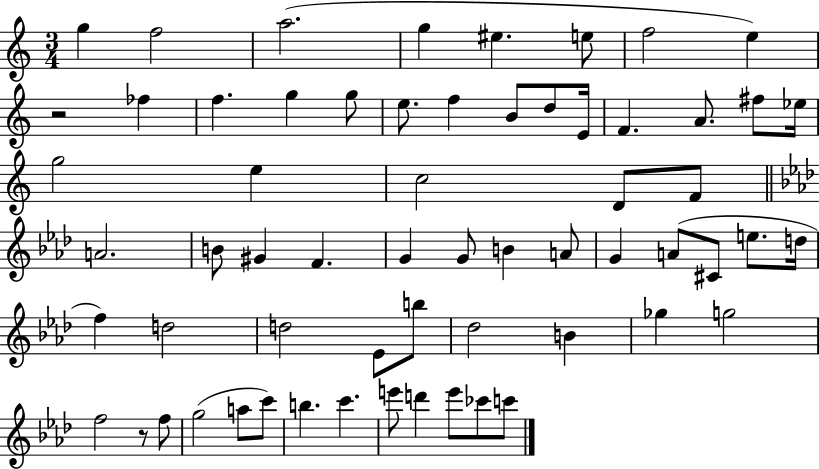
{
  \clef treble
  \numericTimeSignature
  \time 3/4
  \key c \major
  g''4 f''2 | a''2.( | g''4 eis''4. e''8 | f''2 e''4) | \break r2 fes''4 | f''4. g''4 g''8 | e''8. f''4 b'8 d''8 e'16 | f'4. a'8. fis''8 ees''16 | \break g''2 e''4 | c''2 d'8 f'8 | \bar "||" \break \key f \minor a'2. | b'8 gis'4 f'4. | g'4 g'8 b'4 a'8 | g'4 a'8( cis'8 e''8. d''16 | \break f''4) d''2 | d''2 ees'8 b''8 | des''2 b'4 | ges''4 g''2 | \break f''2 r8 f''8 | g''2( a''8 c'''8) | b''4. c'''4. | e'''8 d'''4 e'''8 ces'''8 c'''8 | \break \bar "|."
}